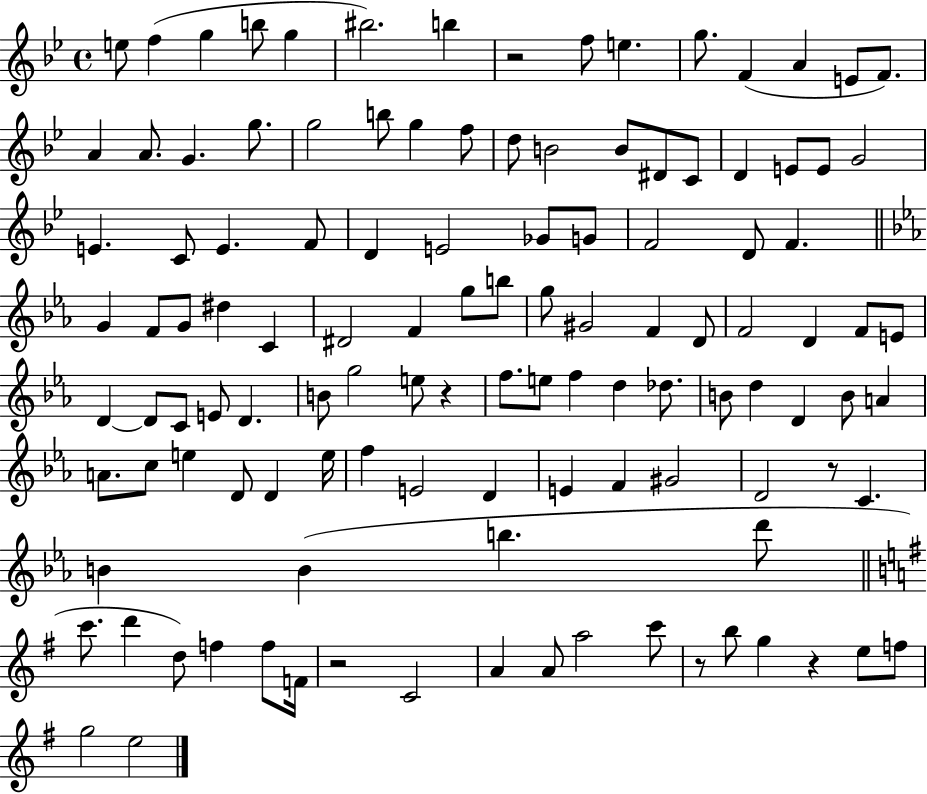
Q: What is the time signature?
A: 4/4